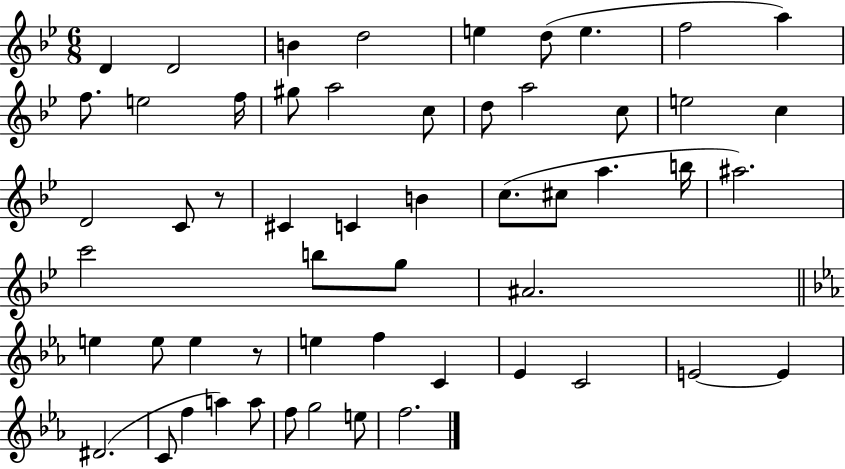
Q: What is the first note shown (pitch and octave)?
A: D4